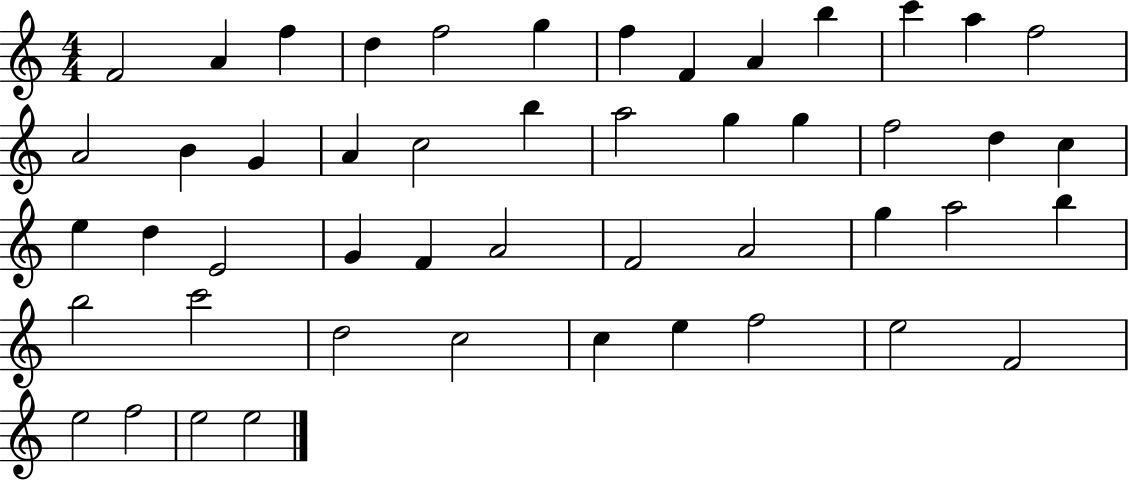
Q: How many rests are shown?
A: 0